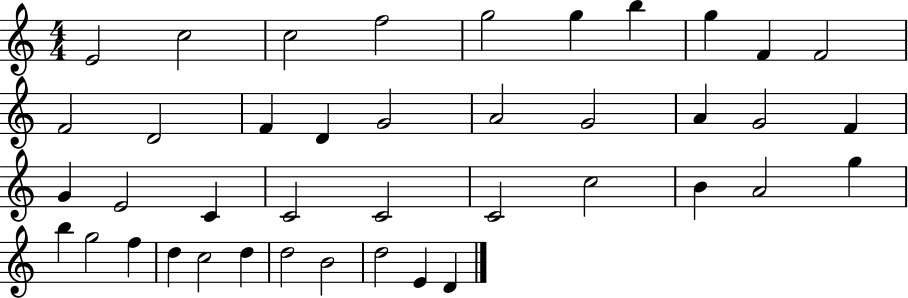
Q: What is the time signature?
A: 4/4